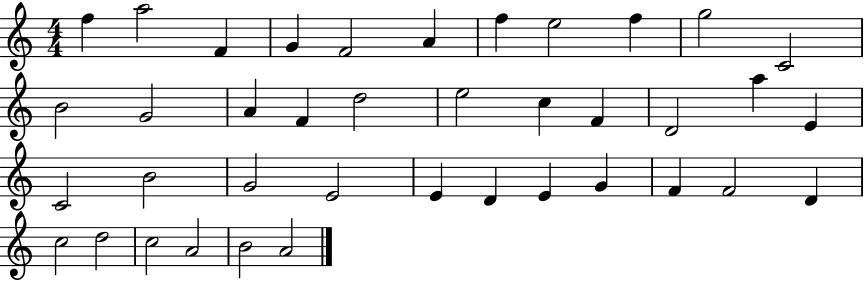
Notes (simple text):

F5/q A5/h F4/q G4/q F4/h A4/q F5/q E5/h F5/q G5/h C4/h B4/h G4/h A4/q F4/q D5/h E5/h C5/q F4/q D4/h A5/q E4/q C4/h B4/h G4/h E4/h E4/q D4/q E4/q G4/q F4/q F4/h D4/q C5/h D5/h C5/h A4/h B4/h A4/h